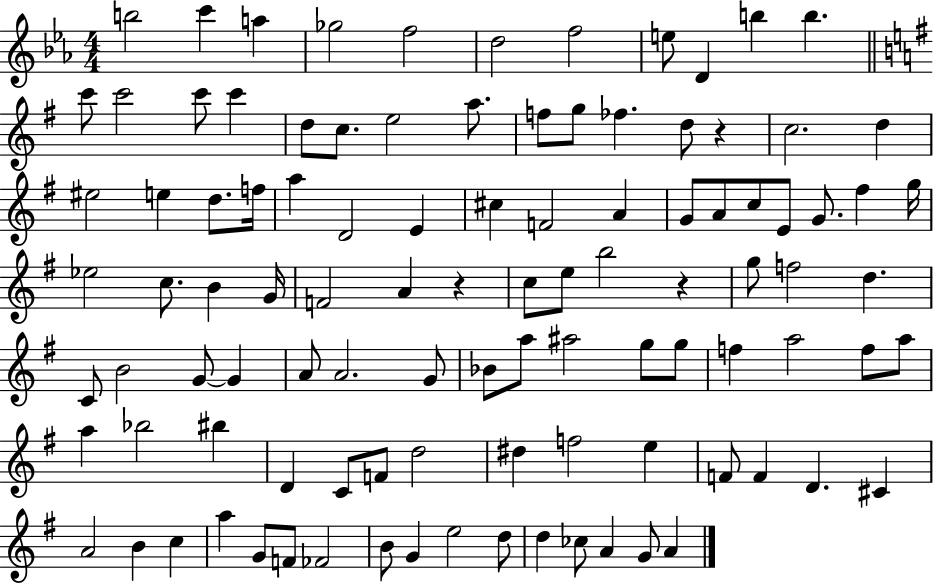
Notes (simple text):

B5/h C6/q A5/q Gb5/h F5/h D5/h F5/h E5/e D4/q B5/q B5/q. C6/e C6/h C6/e C6/q D5/e C5/e. E5/h A5/e. F5/e G5/e Fb5/q. D5/e R/q C5/h. D5/q E#5/h E5/q D5/e. F5/s A5/q D4/h E4/q C#5/q F4/h A4/q G4/e A4/e C5/e E4/e G4/e. F#5/q G5/s Eb5/h C5/e. B4/q G4/s F4/h A4/q R/q C5/e E5/e B5/h R/q G5/e F5/h D5/q. C4/e B4/h G4/e G4/q A4/e A4/h. G4/e Bb4/e A5/e A#5/h G5/e G5/e F5/q A5/h F5/e A5/e A5/q Bb5/h B#5/q D4/q C4/e F4/e D5/h D#5/q F5/h E5/q F4/e F4/q D4/q. C#4/q A4/h B4/q C5/q A5/q G4/e F4/e Fb4/h B4/e G4/q E5/h D5/e D5/q Cb5/e A4/q G4/e A4/q